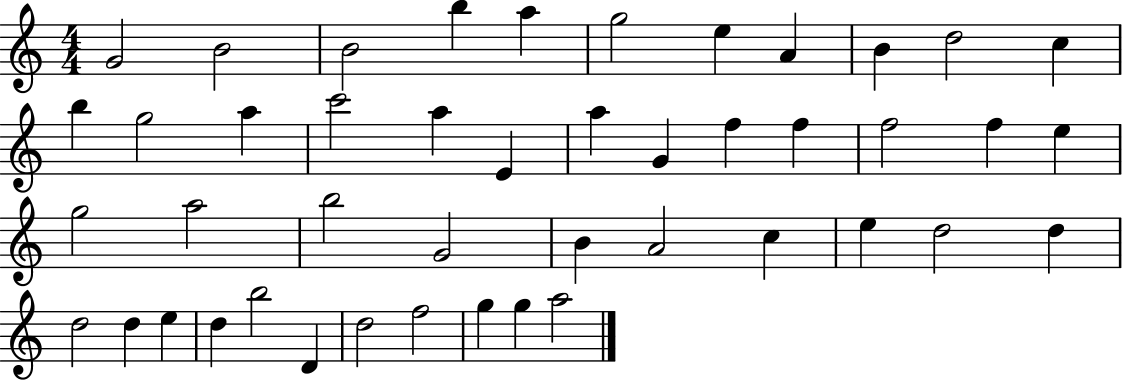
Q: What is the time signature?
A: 4/4